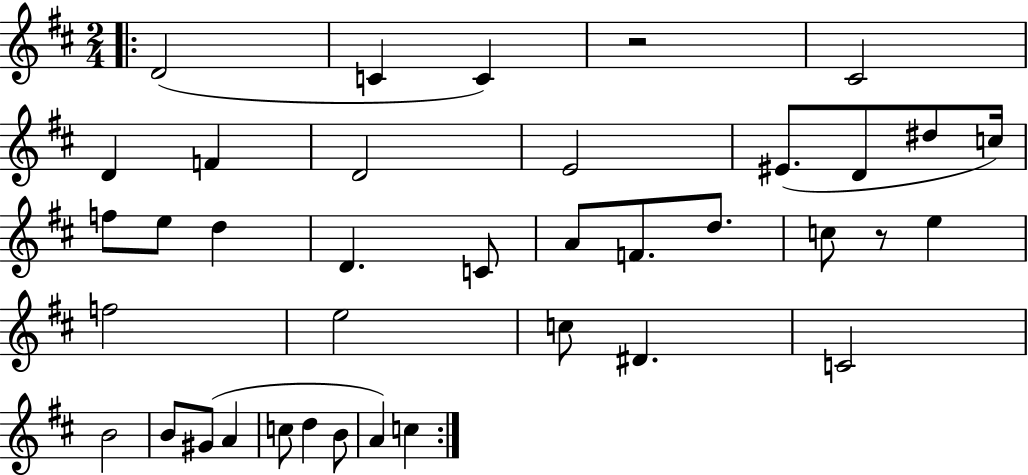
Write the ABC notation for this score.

X:1
T:
M:2/4
L:1/8
K:D
|: (D4 | =C2 =C2) | z4 | C4 |
D2 =F2 | D4 | E4 | (^E3/2 D ^d =c/2) |
=f e d2 | D3 =C | A =F3/2 d3/2 | =c z e2 |
=f4 | e4 | =c ^D3 | =C4 |
B4 | B (^G A2 | =c d2 B | A2) =c2 :|